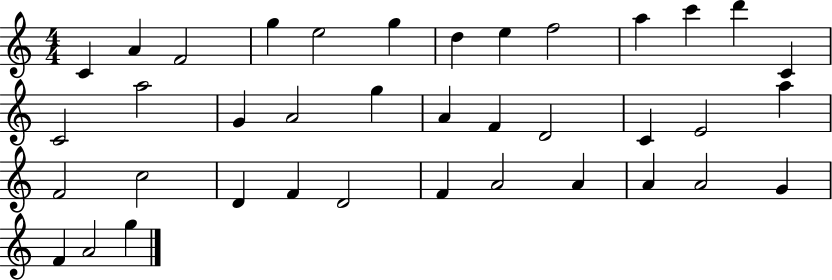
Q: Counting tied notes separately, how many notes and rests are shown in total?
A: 38